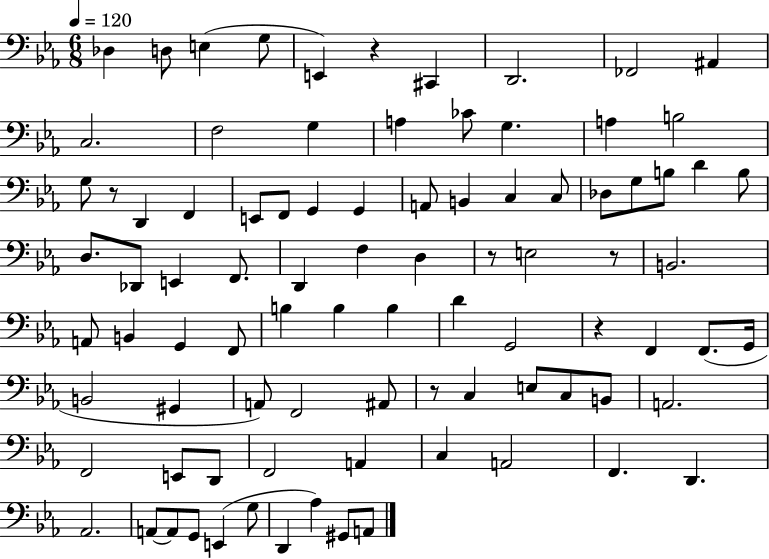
X:1
T:
M:6/8
L:1/8
Q:1/4=120
K:Eb clef=bass
_D,2 =D, (=E,2 G, | =E,,2) z2 ^C,,2 | D,,6 | _F,,4 ^A,,2 |
C,6 | F,4 G,2 | =A,2 _C G,3 | =A,2 =B,4 |
G, z D,,2 F,,2 | =E,, F,, G,,2 G,,2 | =A,, =B,,2 C,2 C, | _D, G, =B, =D2 =B, |
D,3/2 _D,, =E,,2 F,,3/2 | D,,2 F,2 D,2 | z =E,4 z | =B,,6 |
=A,, =B,,2 G,,2 F,, | =B,2 =B,2 =B,2 | D2 G,,4 | z2 F,,2 (F,,3/2 G,,/2 |
=B,,4 ^G,,2 | =A,,) F,,4 ^A,, | z C,2 =E, C, =B,, | =A,,6 |
F,,4 =E,, D,, | F,,4 =A,,2 | C,2 =A,,4 | F,,3 D,,3 |
A,,6 | =A,,- =A,, G,, (=E,,2 G, | D,,2 A,2) ^G,, =A,, |]